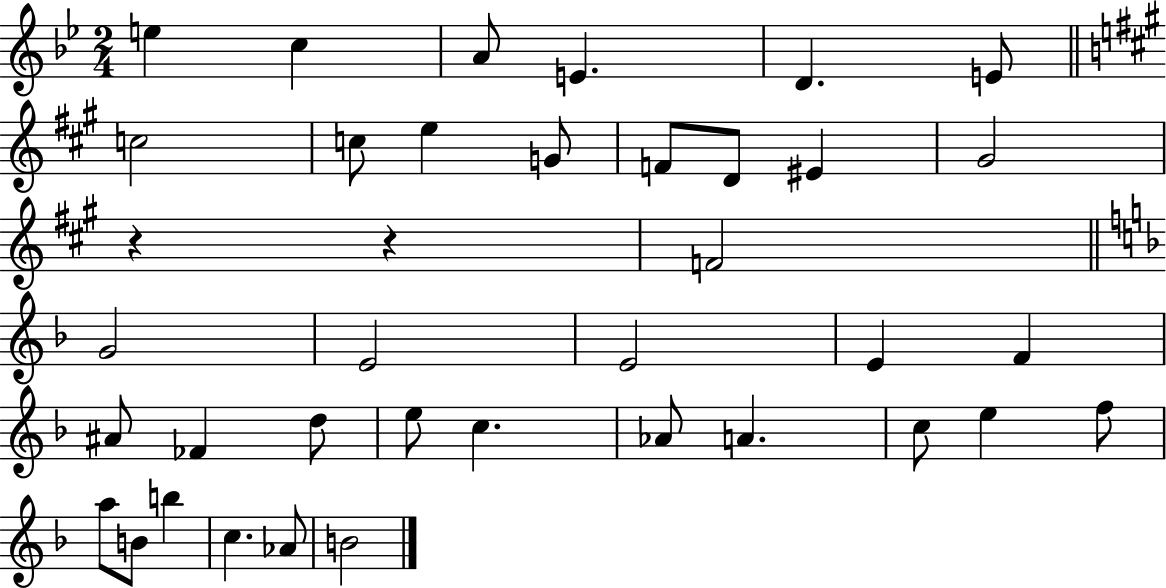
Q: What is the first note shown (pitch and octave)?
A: E5